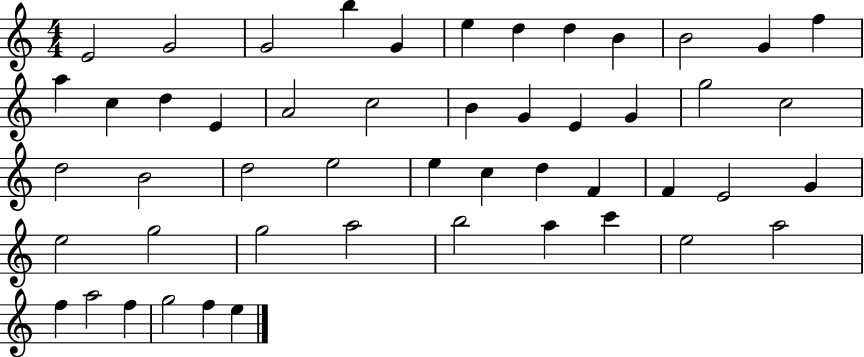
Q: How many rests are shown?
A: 0